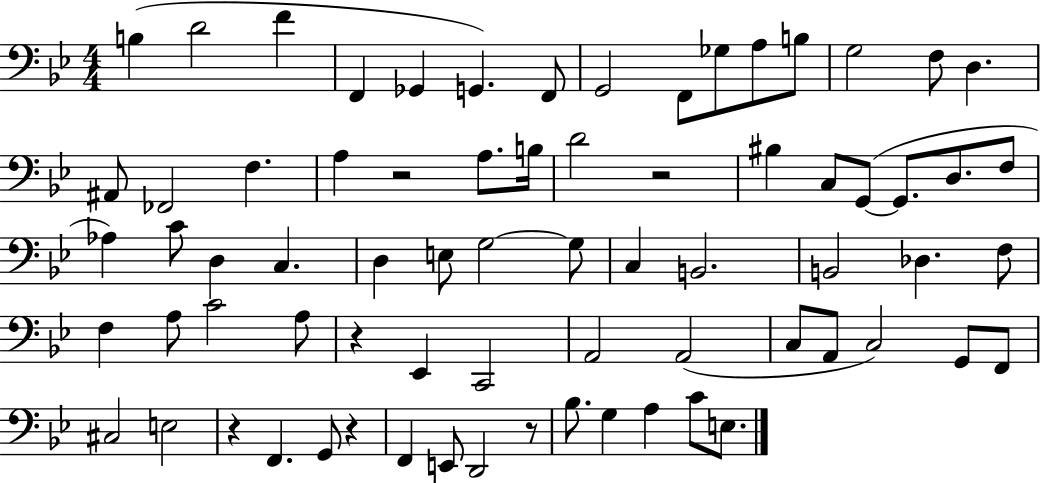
{
  \clef bass
  \numericTimeSignature
  \time 4/4
  \key bes \major
  b4( d'2 f'4 | f,4 ges,4 g,4.) f,8 | g,2 f,8 ges8 a8 b8 | g2 f8 d4. | \break ais,8 fes,2 f4. | a4 r2 a8. b16 | d'2 r2 | bis4 c8 g,8~( g,8. d8. f8 | \break aes4) c'8 d4 c4. | d4 e8 g2~ g8 | c4 b,2. | b,2 des4. f8 | \break f4 a8 c'2 a8 | r4 ees,4 c,2 | a,2 a,2( | c8 a,8 c2) g,8 f,8 | \break cis2 e2 | r4 f,4. g,8 r4 | f,4 e,8 d,2 r8 | bes8. g4 a4 c'8 e8. | \break \bar "|."
}